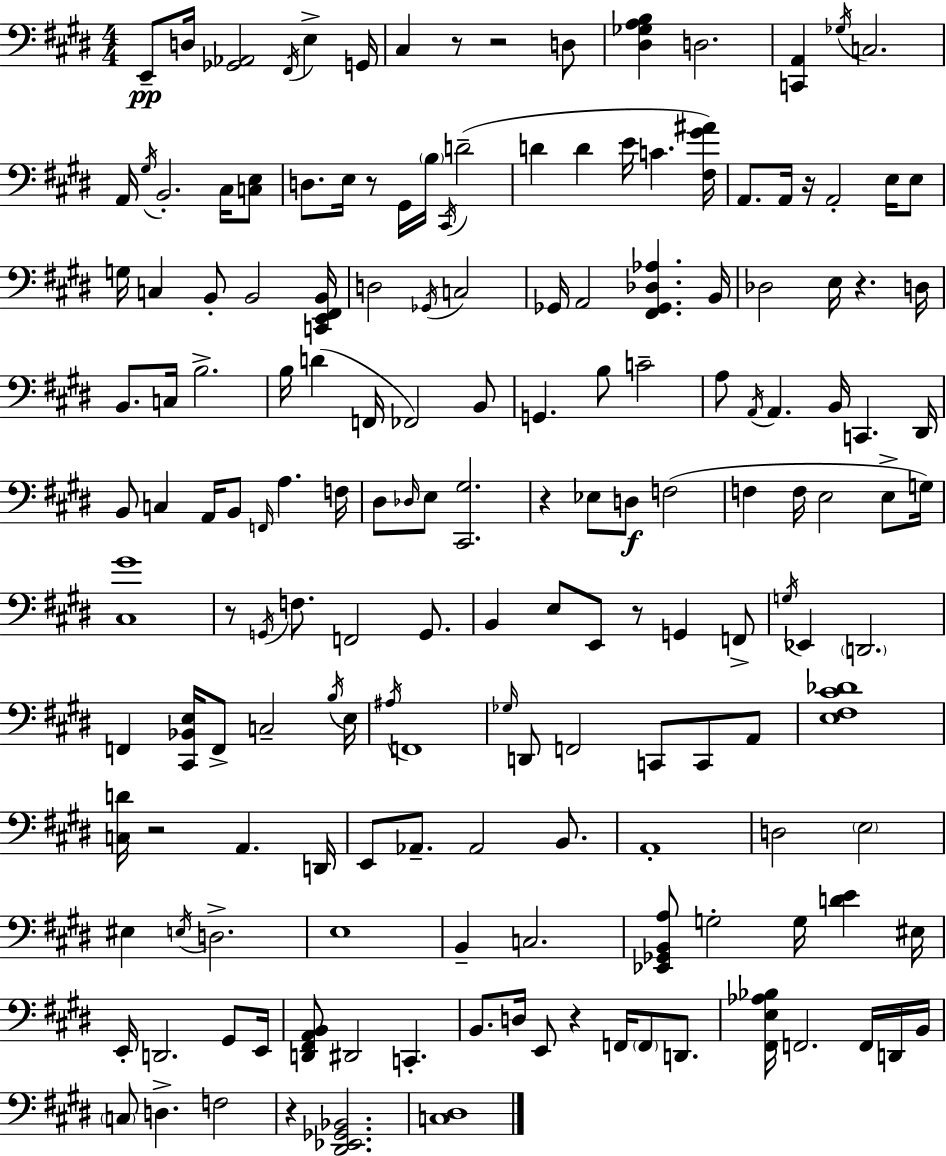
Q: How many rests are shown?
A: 11